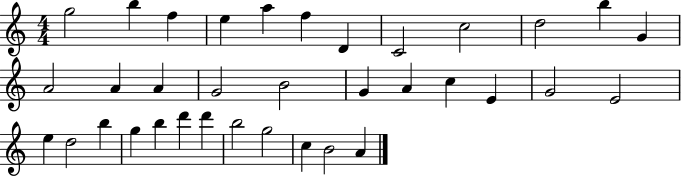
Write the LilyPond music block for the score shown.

{
  \clef treble
  \numericTimeSignature
  \time 4/4
  \key c \major
  g''2 b''4 f''4 | e''4 a''4 f''4 d'4 | c'2 c''2 | d''2 b''4 g'4 | \break a'2 a'4 a'4 | g'2 b'2 | g'4 a'4 c''4 e'4 | g'2 e'2 | \break e''4 d''2 b''4 | g''4 b''4 d'''4 d'''4 | b''2 g''2 | c''4 b'2 a'4 | \break \bar "|."
}